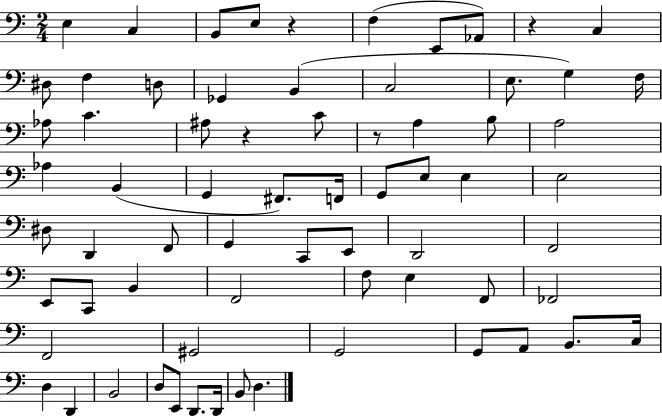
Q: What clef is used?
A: bass